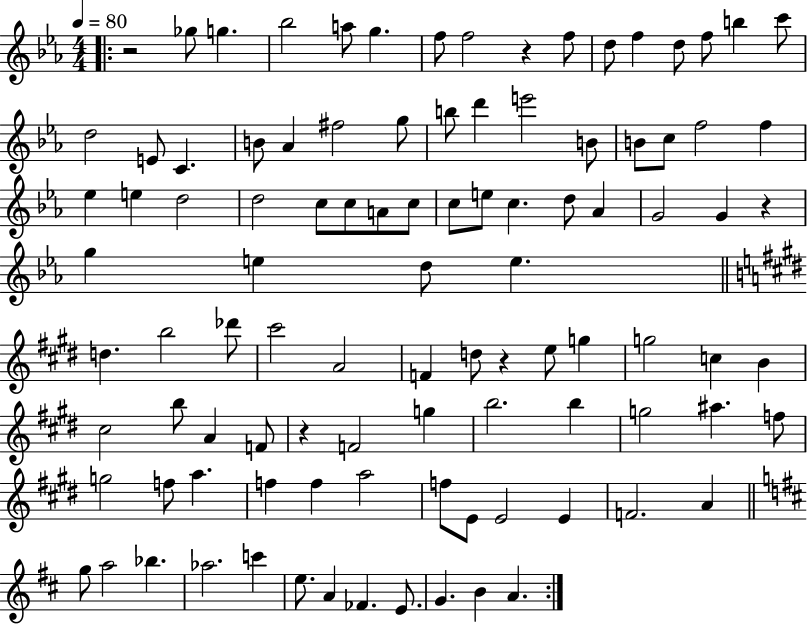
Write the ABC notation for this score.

X:1
T:
M:4/4
L:1/8
Q:1/4=80
K:Eb
|: z4 _g =g3 | b4 =a g3 | f f4 z2 f | d f2 d f =b2 c' |
d4 =E C3 | =B A2 ^f4 g | =b d'2 =e'4 =B | =B c f4 f2 |
e2 =e2 d4 | d4 c c =A c | c =e c3 d A2 | G4 G2 z2 |
g2 =e2 d =e3 ||
K:E
=d3 b4 _d' | c'4 A4 | =F2 =d z2 e =g2 | =g4 =c2 B2 |
c4 b A2 =F | z2 =F4 =g2 | b6 b2 | =g4 ^a3 =f |
=g4 =f a3 | =f2 =f2 a4 | =f E E4 E2 | =F6 A2 ||
K:D
g a4 _b3 | _a6 =c'2 | e3/2 A2 _F3 E3/2 | G3 B2 A3 :|